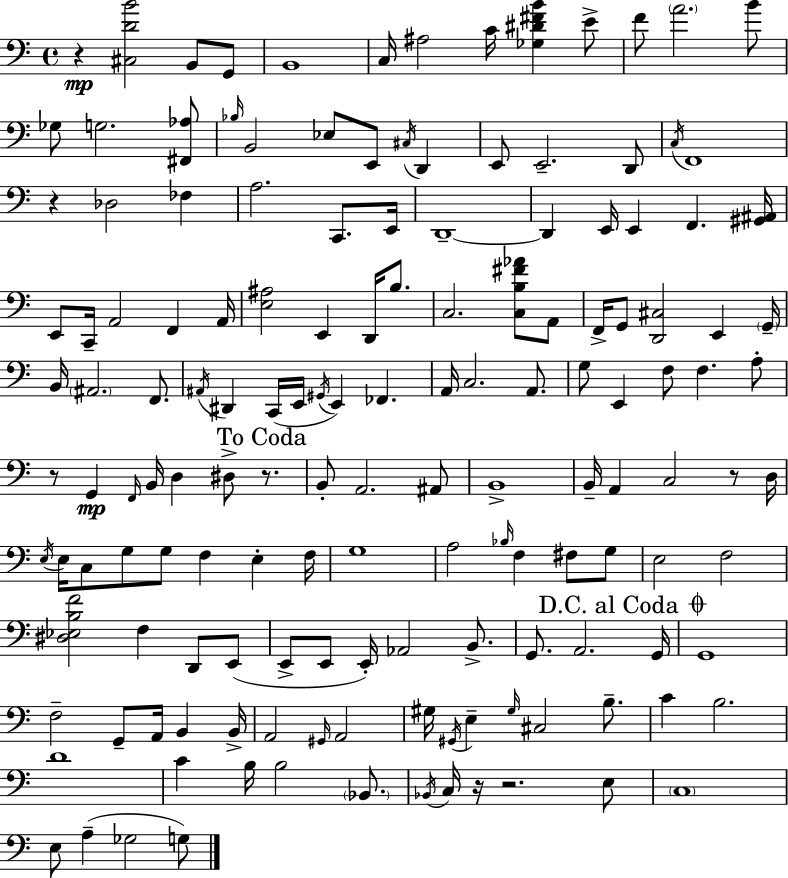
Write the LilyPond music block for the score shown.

{
  \clef bass
  \time 4/4
  \defaultTimeSignature
  \key c \major
  r4\mp <cis d' b'>2 b,8 g,8 | b,1 | c16 ais2 c'16 <ges dis' fis' b'>4 e'8-> | f'8 \parenthesize a'2. b'8 | \break ges8 g2. <fis, aes>8 | \grace { bes16 } b,2 ees8 e,8 \acciaccatura { cis16 } d,4 | e,8 e,2.-- d,8 | \acciaccatura { c16 } f,1 | \break r4 des2 fes4 | a2. c,8. e,16 | d,1--~ | d,4 e,16 e,4 f,4. <gis, ais,>16 | \break e,8 c,16-- a,2 f,4 a,16 | <e ais>2 e,4 d,16 b8. | c2. <c b fis' aes'>8 a,8 | f,16-> g,8 <d, cis>2 e,4 \parenthesize g,16-- | \break b,16 \parenthesize ais,2. f,8. | \acciaccatura { ais,16 } dis,4 c,16( e,16 \acciaccatura { gis,16 }) e,4 fes,4. | a,16 c2. a,8. | g8 e,4 f8 f4. a8-. | \break r8 g,4\mp \grace { f,16 } b,16 d4 dis8-> r8. | \once \override Score.RehearsalMark.break-visibility = #begin-of-line-invisible \once \override Score.RehearsalMark.self-alignment-X = #RIGHT \mark "To Coda" b,8-. a,2. ais,8 | b,1-> | b,16-- a,4 c2 r8 d16 | \break \acciaccatura { e16 } e16 c8 g8 g8 f4 e4-. f16 | g1 | a2 \grace { bes16 } f4 fis8 g8 | e2 f2 | \break <dis ees b f'>2 f4 d,8 e,8( | e,8-> e,8 e,16-.) aes,2 b,8.-> | g,8. a,2. g,16 | \once \override Score.RehearsalMark.break-visibility = #begin-of-line-invisible \once \override Score.RehearsalMark.self-alignment-X = #RIGHT \mark "D.C. al Coda" <>^\markup { \musicglyph "scripts.coda" } g,1 | \break f2-- g,8-- a,16 b,4 b,16-> | a,2 \grace { gis,16 } a,2 | gis16 \acciaccatura { gis,16 } e4-- \grace { gis16 } cis2 b8.-- | c'4 b2. | \break d'1 | c'4 b16 b2 \parenthesize bes,8. | \acciaccatura { bes,16 } c16 r16 r2. e8 | \parenthesize c1 | \break e8 a4--( ges2 g8) | \bar "|."
}